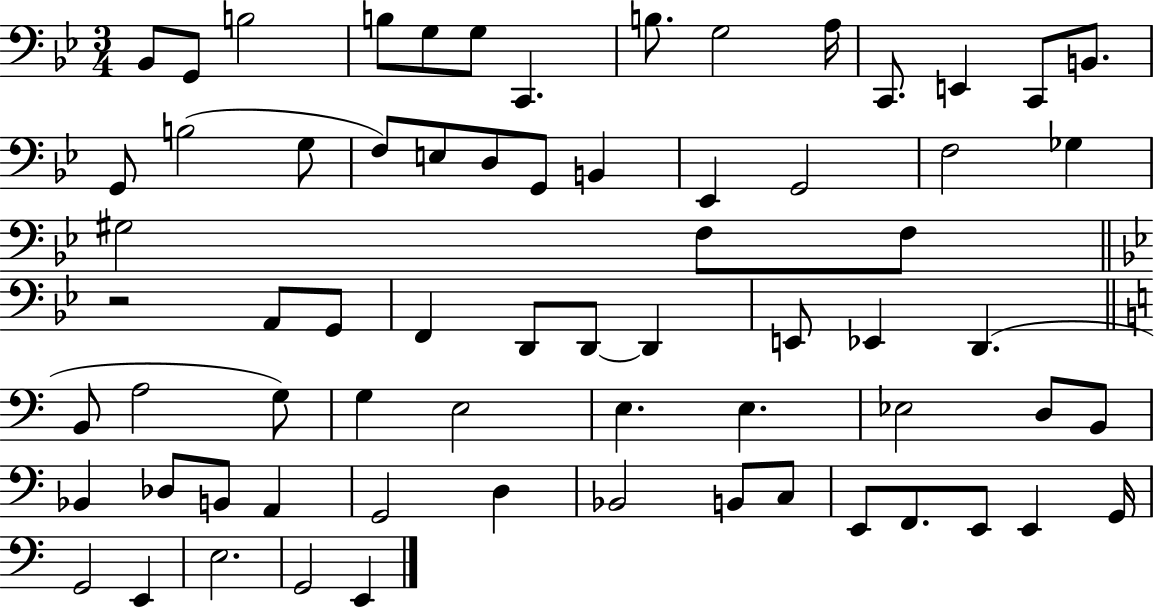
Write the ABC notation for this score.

X:1
T:
M:3/4
L:1/8
K:Bb clef=bass
B,, G,, =B,4 | =B, G, G, C,,3 | =B,3/2 G,4 A,/2 | C,,3/2 =E,,2 C,, =B,,3/2 |
G,, (=B,4 G, | F,) =E, D, G,, =B,,2 | E,,2 G,,4 | F,4 _G,2 |
^G,4 F, F, ||
K:Gm clef=bass
z4 A,, G,, | F,,2 D,, D,,- D,,2 | =E,, _E,,2 (D,,3 ||
K:Am clef=bass
B,, A,4 G,) | G,2 E,4 | E,3 E,3 | _E,4 D, B,, |
_B,,2 _D, =B,, A,,2 | G,,4 D,2 | _B,,4 =B,, C, | E,, F,,3/2 E,, E,,2 G,,/2 |
G,,4 E,,2 | E,6 | G,,4 E,,2 |]